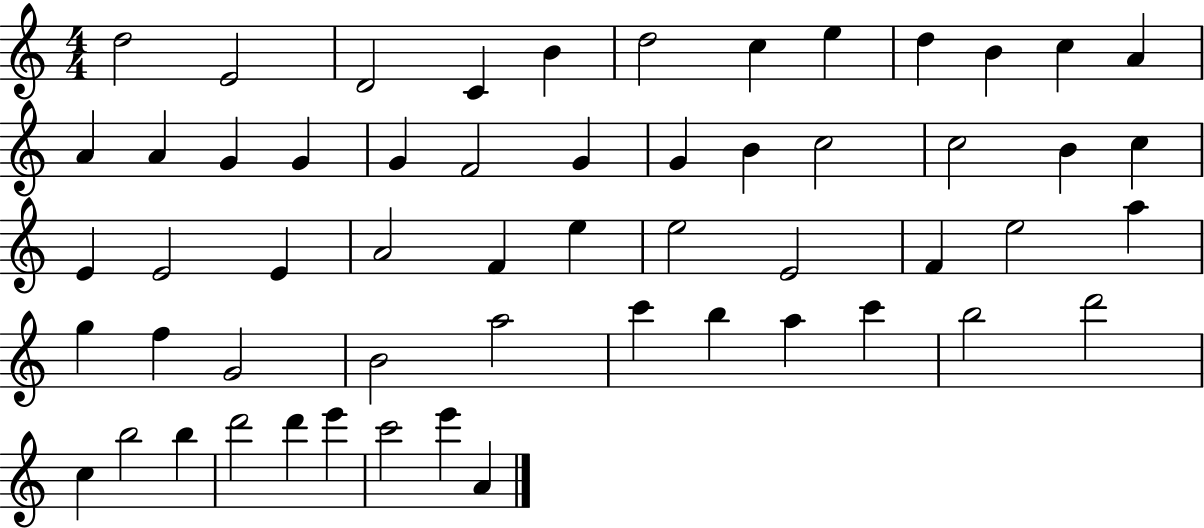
D5/h E4/h D4/h C4/q B4/q D5/h C5/q E5/q D5/q B4/q C5/q A4/q A4/q A4/q G4/q G4/q G4/q F4/h G4/q G4/q B4/q C5/h C5/h B4/q C5/q E4/q E4/h E4/q A4/h F4/q E5/q E5/h E4/h F4/q E5/h A5/q G5/q F5/q G4/h B4/h A5/h C6/q B5/q A5/q C6/q B5/h D6/h C5/q B5/h B5/q D6/h D6/q E6/q C6/h E6/q A4/q